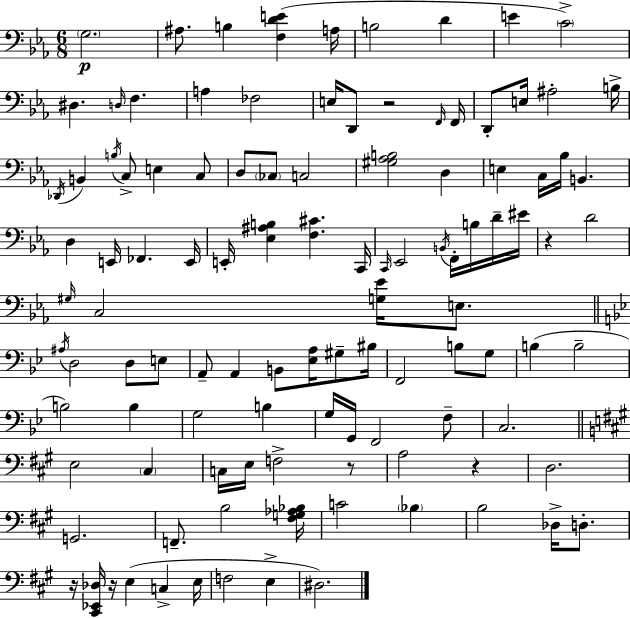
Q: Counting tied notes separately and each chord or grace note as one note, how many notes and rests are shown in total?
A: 110